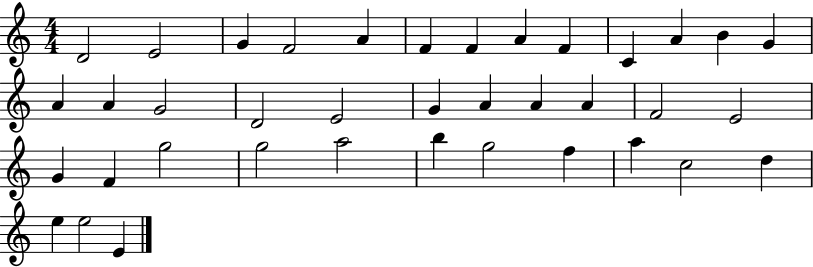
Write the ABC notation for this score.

X:1
T:
M:4/4
L:1/8
K:C
D4 E4 | G2 F4 A2 | F2 F2 A2 F2 | C2 A2 B2 G2 |
A2 A2 G4 | D4 E4 | G2 A2 A2 A2 | F4 E4 |
G2 F2 g4 | g4 a4 | b2 g4 f2 | a2 c4 d2 |
e2 e4 E2 |]